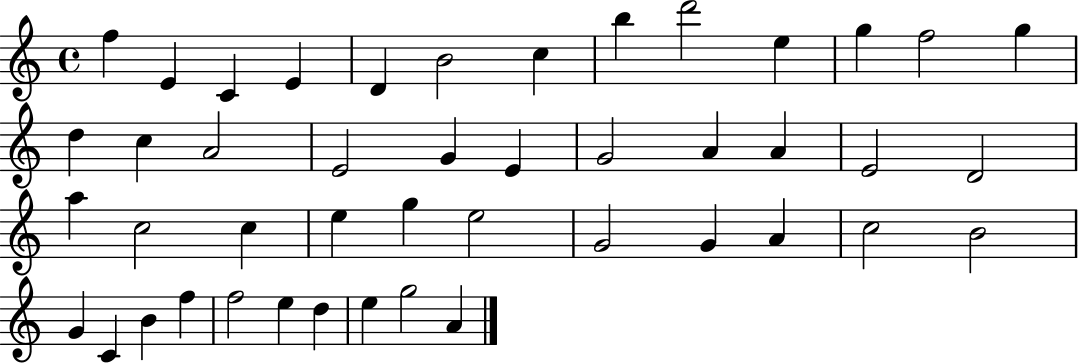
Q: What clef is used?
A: treble